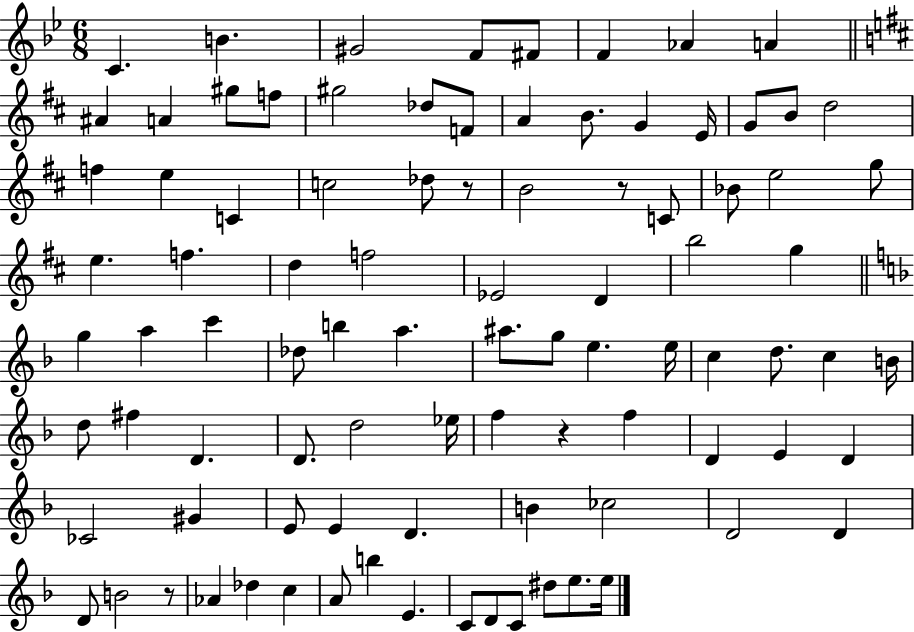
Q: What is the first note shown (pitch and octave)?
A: C4